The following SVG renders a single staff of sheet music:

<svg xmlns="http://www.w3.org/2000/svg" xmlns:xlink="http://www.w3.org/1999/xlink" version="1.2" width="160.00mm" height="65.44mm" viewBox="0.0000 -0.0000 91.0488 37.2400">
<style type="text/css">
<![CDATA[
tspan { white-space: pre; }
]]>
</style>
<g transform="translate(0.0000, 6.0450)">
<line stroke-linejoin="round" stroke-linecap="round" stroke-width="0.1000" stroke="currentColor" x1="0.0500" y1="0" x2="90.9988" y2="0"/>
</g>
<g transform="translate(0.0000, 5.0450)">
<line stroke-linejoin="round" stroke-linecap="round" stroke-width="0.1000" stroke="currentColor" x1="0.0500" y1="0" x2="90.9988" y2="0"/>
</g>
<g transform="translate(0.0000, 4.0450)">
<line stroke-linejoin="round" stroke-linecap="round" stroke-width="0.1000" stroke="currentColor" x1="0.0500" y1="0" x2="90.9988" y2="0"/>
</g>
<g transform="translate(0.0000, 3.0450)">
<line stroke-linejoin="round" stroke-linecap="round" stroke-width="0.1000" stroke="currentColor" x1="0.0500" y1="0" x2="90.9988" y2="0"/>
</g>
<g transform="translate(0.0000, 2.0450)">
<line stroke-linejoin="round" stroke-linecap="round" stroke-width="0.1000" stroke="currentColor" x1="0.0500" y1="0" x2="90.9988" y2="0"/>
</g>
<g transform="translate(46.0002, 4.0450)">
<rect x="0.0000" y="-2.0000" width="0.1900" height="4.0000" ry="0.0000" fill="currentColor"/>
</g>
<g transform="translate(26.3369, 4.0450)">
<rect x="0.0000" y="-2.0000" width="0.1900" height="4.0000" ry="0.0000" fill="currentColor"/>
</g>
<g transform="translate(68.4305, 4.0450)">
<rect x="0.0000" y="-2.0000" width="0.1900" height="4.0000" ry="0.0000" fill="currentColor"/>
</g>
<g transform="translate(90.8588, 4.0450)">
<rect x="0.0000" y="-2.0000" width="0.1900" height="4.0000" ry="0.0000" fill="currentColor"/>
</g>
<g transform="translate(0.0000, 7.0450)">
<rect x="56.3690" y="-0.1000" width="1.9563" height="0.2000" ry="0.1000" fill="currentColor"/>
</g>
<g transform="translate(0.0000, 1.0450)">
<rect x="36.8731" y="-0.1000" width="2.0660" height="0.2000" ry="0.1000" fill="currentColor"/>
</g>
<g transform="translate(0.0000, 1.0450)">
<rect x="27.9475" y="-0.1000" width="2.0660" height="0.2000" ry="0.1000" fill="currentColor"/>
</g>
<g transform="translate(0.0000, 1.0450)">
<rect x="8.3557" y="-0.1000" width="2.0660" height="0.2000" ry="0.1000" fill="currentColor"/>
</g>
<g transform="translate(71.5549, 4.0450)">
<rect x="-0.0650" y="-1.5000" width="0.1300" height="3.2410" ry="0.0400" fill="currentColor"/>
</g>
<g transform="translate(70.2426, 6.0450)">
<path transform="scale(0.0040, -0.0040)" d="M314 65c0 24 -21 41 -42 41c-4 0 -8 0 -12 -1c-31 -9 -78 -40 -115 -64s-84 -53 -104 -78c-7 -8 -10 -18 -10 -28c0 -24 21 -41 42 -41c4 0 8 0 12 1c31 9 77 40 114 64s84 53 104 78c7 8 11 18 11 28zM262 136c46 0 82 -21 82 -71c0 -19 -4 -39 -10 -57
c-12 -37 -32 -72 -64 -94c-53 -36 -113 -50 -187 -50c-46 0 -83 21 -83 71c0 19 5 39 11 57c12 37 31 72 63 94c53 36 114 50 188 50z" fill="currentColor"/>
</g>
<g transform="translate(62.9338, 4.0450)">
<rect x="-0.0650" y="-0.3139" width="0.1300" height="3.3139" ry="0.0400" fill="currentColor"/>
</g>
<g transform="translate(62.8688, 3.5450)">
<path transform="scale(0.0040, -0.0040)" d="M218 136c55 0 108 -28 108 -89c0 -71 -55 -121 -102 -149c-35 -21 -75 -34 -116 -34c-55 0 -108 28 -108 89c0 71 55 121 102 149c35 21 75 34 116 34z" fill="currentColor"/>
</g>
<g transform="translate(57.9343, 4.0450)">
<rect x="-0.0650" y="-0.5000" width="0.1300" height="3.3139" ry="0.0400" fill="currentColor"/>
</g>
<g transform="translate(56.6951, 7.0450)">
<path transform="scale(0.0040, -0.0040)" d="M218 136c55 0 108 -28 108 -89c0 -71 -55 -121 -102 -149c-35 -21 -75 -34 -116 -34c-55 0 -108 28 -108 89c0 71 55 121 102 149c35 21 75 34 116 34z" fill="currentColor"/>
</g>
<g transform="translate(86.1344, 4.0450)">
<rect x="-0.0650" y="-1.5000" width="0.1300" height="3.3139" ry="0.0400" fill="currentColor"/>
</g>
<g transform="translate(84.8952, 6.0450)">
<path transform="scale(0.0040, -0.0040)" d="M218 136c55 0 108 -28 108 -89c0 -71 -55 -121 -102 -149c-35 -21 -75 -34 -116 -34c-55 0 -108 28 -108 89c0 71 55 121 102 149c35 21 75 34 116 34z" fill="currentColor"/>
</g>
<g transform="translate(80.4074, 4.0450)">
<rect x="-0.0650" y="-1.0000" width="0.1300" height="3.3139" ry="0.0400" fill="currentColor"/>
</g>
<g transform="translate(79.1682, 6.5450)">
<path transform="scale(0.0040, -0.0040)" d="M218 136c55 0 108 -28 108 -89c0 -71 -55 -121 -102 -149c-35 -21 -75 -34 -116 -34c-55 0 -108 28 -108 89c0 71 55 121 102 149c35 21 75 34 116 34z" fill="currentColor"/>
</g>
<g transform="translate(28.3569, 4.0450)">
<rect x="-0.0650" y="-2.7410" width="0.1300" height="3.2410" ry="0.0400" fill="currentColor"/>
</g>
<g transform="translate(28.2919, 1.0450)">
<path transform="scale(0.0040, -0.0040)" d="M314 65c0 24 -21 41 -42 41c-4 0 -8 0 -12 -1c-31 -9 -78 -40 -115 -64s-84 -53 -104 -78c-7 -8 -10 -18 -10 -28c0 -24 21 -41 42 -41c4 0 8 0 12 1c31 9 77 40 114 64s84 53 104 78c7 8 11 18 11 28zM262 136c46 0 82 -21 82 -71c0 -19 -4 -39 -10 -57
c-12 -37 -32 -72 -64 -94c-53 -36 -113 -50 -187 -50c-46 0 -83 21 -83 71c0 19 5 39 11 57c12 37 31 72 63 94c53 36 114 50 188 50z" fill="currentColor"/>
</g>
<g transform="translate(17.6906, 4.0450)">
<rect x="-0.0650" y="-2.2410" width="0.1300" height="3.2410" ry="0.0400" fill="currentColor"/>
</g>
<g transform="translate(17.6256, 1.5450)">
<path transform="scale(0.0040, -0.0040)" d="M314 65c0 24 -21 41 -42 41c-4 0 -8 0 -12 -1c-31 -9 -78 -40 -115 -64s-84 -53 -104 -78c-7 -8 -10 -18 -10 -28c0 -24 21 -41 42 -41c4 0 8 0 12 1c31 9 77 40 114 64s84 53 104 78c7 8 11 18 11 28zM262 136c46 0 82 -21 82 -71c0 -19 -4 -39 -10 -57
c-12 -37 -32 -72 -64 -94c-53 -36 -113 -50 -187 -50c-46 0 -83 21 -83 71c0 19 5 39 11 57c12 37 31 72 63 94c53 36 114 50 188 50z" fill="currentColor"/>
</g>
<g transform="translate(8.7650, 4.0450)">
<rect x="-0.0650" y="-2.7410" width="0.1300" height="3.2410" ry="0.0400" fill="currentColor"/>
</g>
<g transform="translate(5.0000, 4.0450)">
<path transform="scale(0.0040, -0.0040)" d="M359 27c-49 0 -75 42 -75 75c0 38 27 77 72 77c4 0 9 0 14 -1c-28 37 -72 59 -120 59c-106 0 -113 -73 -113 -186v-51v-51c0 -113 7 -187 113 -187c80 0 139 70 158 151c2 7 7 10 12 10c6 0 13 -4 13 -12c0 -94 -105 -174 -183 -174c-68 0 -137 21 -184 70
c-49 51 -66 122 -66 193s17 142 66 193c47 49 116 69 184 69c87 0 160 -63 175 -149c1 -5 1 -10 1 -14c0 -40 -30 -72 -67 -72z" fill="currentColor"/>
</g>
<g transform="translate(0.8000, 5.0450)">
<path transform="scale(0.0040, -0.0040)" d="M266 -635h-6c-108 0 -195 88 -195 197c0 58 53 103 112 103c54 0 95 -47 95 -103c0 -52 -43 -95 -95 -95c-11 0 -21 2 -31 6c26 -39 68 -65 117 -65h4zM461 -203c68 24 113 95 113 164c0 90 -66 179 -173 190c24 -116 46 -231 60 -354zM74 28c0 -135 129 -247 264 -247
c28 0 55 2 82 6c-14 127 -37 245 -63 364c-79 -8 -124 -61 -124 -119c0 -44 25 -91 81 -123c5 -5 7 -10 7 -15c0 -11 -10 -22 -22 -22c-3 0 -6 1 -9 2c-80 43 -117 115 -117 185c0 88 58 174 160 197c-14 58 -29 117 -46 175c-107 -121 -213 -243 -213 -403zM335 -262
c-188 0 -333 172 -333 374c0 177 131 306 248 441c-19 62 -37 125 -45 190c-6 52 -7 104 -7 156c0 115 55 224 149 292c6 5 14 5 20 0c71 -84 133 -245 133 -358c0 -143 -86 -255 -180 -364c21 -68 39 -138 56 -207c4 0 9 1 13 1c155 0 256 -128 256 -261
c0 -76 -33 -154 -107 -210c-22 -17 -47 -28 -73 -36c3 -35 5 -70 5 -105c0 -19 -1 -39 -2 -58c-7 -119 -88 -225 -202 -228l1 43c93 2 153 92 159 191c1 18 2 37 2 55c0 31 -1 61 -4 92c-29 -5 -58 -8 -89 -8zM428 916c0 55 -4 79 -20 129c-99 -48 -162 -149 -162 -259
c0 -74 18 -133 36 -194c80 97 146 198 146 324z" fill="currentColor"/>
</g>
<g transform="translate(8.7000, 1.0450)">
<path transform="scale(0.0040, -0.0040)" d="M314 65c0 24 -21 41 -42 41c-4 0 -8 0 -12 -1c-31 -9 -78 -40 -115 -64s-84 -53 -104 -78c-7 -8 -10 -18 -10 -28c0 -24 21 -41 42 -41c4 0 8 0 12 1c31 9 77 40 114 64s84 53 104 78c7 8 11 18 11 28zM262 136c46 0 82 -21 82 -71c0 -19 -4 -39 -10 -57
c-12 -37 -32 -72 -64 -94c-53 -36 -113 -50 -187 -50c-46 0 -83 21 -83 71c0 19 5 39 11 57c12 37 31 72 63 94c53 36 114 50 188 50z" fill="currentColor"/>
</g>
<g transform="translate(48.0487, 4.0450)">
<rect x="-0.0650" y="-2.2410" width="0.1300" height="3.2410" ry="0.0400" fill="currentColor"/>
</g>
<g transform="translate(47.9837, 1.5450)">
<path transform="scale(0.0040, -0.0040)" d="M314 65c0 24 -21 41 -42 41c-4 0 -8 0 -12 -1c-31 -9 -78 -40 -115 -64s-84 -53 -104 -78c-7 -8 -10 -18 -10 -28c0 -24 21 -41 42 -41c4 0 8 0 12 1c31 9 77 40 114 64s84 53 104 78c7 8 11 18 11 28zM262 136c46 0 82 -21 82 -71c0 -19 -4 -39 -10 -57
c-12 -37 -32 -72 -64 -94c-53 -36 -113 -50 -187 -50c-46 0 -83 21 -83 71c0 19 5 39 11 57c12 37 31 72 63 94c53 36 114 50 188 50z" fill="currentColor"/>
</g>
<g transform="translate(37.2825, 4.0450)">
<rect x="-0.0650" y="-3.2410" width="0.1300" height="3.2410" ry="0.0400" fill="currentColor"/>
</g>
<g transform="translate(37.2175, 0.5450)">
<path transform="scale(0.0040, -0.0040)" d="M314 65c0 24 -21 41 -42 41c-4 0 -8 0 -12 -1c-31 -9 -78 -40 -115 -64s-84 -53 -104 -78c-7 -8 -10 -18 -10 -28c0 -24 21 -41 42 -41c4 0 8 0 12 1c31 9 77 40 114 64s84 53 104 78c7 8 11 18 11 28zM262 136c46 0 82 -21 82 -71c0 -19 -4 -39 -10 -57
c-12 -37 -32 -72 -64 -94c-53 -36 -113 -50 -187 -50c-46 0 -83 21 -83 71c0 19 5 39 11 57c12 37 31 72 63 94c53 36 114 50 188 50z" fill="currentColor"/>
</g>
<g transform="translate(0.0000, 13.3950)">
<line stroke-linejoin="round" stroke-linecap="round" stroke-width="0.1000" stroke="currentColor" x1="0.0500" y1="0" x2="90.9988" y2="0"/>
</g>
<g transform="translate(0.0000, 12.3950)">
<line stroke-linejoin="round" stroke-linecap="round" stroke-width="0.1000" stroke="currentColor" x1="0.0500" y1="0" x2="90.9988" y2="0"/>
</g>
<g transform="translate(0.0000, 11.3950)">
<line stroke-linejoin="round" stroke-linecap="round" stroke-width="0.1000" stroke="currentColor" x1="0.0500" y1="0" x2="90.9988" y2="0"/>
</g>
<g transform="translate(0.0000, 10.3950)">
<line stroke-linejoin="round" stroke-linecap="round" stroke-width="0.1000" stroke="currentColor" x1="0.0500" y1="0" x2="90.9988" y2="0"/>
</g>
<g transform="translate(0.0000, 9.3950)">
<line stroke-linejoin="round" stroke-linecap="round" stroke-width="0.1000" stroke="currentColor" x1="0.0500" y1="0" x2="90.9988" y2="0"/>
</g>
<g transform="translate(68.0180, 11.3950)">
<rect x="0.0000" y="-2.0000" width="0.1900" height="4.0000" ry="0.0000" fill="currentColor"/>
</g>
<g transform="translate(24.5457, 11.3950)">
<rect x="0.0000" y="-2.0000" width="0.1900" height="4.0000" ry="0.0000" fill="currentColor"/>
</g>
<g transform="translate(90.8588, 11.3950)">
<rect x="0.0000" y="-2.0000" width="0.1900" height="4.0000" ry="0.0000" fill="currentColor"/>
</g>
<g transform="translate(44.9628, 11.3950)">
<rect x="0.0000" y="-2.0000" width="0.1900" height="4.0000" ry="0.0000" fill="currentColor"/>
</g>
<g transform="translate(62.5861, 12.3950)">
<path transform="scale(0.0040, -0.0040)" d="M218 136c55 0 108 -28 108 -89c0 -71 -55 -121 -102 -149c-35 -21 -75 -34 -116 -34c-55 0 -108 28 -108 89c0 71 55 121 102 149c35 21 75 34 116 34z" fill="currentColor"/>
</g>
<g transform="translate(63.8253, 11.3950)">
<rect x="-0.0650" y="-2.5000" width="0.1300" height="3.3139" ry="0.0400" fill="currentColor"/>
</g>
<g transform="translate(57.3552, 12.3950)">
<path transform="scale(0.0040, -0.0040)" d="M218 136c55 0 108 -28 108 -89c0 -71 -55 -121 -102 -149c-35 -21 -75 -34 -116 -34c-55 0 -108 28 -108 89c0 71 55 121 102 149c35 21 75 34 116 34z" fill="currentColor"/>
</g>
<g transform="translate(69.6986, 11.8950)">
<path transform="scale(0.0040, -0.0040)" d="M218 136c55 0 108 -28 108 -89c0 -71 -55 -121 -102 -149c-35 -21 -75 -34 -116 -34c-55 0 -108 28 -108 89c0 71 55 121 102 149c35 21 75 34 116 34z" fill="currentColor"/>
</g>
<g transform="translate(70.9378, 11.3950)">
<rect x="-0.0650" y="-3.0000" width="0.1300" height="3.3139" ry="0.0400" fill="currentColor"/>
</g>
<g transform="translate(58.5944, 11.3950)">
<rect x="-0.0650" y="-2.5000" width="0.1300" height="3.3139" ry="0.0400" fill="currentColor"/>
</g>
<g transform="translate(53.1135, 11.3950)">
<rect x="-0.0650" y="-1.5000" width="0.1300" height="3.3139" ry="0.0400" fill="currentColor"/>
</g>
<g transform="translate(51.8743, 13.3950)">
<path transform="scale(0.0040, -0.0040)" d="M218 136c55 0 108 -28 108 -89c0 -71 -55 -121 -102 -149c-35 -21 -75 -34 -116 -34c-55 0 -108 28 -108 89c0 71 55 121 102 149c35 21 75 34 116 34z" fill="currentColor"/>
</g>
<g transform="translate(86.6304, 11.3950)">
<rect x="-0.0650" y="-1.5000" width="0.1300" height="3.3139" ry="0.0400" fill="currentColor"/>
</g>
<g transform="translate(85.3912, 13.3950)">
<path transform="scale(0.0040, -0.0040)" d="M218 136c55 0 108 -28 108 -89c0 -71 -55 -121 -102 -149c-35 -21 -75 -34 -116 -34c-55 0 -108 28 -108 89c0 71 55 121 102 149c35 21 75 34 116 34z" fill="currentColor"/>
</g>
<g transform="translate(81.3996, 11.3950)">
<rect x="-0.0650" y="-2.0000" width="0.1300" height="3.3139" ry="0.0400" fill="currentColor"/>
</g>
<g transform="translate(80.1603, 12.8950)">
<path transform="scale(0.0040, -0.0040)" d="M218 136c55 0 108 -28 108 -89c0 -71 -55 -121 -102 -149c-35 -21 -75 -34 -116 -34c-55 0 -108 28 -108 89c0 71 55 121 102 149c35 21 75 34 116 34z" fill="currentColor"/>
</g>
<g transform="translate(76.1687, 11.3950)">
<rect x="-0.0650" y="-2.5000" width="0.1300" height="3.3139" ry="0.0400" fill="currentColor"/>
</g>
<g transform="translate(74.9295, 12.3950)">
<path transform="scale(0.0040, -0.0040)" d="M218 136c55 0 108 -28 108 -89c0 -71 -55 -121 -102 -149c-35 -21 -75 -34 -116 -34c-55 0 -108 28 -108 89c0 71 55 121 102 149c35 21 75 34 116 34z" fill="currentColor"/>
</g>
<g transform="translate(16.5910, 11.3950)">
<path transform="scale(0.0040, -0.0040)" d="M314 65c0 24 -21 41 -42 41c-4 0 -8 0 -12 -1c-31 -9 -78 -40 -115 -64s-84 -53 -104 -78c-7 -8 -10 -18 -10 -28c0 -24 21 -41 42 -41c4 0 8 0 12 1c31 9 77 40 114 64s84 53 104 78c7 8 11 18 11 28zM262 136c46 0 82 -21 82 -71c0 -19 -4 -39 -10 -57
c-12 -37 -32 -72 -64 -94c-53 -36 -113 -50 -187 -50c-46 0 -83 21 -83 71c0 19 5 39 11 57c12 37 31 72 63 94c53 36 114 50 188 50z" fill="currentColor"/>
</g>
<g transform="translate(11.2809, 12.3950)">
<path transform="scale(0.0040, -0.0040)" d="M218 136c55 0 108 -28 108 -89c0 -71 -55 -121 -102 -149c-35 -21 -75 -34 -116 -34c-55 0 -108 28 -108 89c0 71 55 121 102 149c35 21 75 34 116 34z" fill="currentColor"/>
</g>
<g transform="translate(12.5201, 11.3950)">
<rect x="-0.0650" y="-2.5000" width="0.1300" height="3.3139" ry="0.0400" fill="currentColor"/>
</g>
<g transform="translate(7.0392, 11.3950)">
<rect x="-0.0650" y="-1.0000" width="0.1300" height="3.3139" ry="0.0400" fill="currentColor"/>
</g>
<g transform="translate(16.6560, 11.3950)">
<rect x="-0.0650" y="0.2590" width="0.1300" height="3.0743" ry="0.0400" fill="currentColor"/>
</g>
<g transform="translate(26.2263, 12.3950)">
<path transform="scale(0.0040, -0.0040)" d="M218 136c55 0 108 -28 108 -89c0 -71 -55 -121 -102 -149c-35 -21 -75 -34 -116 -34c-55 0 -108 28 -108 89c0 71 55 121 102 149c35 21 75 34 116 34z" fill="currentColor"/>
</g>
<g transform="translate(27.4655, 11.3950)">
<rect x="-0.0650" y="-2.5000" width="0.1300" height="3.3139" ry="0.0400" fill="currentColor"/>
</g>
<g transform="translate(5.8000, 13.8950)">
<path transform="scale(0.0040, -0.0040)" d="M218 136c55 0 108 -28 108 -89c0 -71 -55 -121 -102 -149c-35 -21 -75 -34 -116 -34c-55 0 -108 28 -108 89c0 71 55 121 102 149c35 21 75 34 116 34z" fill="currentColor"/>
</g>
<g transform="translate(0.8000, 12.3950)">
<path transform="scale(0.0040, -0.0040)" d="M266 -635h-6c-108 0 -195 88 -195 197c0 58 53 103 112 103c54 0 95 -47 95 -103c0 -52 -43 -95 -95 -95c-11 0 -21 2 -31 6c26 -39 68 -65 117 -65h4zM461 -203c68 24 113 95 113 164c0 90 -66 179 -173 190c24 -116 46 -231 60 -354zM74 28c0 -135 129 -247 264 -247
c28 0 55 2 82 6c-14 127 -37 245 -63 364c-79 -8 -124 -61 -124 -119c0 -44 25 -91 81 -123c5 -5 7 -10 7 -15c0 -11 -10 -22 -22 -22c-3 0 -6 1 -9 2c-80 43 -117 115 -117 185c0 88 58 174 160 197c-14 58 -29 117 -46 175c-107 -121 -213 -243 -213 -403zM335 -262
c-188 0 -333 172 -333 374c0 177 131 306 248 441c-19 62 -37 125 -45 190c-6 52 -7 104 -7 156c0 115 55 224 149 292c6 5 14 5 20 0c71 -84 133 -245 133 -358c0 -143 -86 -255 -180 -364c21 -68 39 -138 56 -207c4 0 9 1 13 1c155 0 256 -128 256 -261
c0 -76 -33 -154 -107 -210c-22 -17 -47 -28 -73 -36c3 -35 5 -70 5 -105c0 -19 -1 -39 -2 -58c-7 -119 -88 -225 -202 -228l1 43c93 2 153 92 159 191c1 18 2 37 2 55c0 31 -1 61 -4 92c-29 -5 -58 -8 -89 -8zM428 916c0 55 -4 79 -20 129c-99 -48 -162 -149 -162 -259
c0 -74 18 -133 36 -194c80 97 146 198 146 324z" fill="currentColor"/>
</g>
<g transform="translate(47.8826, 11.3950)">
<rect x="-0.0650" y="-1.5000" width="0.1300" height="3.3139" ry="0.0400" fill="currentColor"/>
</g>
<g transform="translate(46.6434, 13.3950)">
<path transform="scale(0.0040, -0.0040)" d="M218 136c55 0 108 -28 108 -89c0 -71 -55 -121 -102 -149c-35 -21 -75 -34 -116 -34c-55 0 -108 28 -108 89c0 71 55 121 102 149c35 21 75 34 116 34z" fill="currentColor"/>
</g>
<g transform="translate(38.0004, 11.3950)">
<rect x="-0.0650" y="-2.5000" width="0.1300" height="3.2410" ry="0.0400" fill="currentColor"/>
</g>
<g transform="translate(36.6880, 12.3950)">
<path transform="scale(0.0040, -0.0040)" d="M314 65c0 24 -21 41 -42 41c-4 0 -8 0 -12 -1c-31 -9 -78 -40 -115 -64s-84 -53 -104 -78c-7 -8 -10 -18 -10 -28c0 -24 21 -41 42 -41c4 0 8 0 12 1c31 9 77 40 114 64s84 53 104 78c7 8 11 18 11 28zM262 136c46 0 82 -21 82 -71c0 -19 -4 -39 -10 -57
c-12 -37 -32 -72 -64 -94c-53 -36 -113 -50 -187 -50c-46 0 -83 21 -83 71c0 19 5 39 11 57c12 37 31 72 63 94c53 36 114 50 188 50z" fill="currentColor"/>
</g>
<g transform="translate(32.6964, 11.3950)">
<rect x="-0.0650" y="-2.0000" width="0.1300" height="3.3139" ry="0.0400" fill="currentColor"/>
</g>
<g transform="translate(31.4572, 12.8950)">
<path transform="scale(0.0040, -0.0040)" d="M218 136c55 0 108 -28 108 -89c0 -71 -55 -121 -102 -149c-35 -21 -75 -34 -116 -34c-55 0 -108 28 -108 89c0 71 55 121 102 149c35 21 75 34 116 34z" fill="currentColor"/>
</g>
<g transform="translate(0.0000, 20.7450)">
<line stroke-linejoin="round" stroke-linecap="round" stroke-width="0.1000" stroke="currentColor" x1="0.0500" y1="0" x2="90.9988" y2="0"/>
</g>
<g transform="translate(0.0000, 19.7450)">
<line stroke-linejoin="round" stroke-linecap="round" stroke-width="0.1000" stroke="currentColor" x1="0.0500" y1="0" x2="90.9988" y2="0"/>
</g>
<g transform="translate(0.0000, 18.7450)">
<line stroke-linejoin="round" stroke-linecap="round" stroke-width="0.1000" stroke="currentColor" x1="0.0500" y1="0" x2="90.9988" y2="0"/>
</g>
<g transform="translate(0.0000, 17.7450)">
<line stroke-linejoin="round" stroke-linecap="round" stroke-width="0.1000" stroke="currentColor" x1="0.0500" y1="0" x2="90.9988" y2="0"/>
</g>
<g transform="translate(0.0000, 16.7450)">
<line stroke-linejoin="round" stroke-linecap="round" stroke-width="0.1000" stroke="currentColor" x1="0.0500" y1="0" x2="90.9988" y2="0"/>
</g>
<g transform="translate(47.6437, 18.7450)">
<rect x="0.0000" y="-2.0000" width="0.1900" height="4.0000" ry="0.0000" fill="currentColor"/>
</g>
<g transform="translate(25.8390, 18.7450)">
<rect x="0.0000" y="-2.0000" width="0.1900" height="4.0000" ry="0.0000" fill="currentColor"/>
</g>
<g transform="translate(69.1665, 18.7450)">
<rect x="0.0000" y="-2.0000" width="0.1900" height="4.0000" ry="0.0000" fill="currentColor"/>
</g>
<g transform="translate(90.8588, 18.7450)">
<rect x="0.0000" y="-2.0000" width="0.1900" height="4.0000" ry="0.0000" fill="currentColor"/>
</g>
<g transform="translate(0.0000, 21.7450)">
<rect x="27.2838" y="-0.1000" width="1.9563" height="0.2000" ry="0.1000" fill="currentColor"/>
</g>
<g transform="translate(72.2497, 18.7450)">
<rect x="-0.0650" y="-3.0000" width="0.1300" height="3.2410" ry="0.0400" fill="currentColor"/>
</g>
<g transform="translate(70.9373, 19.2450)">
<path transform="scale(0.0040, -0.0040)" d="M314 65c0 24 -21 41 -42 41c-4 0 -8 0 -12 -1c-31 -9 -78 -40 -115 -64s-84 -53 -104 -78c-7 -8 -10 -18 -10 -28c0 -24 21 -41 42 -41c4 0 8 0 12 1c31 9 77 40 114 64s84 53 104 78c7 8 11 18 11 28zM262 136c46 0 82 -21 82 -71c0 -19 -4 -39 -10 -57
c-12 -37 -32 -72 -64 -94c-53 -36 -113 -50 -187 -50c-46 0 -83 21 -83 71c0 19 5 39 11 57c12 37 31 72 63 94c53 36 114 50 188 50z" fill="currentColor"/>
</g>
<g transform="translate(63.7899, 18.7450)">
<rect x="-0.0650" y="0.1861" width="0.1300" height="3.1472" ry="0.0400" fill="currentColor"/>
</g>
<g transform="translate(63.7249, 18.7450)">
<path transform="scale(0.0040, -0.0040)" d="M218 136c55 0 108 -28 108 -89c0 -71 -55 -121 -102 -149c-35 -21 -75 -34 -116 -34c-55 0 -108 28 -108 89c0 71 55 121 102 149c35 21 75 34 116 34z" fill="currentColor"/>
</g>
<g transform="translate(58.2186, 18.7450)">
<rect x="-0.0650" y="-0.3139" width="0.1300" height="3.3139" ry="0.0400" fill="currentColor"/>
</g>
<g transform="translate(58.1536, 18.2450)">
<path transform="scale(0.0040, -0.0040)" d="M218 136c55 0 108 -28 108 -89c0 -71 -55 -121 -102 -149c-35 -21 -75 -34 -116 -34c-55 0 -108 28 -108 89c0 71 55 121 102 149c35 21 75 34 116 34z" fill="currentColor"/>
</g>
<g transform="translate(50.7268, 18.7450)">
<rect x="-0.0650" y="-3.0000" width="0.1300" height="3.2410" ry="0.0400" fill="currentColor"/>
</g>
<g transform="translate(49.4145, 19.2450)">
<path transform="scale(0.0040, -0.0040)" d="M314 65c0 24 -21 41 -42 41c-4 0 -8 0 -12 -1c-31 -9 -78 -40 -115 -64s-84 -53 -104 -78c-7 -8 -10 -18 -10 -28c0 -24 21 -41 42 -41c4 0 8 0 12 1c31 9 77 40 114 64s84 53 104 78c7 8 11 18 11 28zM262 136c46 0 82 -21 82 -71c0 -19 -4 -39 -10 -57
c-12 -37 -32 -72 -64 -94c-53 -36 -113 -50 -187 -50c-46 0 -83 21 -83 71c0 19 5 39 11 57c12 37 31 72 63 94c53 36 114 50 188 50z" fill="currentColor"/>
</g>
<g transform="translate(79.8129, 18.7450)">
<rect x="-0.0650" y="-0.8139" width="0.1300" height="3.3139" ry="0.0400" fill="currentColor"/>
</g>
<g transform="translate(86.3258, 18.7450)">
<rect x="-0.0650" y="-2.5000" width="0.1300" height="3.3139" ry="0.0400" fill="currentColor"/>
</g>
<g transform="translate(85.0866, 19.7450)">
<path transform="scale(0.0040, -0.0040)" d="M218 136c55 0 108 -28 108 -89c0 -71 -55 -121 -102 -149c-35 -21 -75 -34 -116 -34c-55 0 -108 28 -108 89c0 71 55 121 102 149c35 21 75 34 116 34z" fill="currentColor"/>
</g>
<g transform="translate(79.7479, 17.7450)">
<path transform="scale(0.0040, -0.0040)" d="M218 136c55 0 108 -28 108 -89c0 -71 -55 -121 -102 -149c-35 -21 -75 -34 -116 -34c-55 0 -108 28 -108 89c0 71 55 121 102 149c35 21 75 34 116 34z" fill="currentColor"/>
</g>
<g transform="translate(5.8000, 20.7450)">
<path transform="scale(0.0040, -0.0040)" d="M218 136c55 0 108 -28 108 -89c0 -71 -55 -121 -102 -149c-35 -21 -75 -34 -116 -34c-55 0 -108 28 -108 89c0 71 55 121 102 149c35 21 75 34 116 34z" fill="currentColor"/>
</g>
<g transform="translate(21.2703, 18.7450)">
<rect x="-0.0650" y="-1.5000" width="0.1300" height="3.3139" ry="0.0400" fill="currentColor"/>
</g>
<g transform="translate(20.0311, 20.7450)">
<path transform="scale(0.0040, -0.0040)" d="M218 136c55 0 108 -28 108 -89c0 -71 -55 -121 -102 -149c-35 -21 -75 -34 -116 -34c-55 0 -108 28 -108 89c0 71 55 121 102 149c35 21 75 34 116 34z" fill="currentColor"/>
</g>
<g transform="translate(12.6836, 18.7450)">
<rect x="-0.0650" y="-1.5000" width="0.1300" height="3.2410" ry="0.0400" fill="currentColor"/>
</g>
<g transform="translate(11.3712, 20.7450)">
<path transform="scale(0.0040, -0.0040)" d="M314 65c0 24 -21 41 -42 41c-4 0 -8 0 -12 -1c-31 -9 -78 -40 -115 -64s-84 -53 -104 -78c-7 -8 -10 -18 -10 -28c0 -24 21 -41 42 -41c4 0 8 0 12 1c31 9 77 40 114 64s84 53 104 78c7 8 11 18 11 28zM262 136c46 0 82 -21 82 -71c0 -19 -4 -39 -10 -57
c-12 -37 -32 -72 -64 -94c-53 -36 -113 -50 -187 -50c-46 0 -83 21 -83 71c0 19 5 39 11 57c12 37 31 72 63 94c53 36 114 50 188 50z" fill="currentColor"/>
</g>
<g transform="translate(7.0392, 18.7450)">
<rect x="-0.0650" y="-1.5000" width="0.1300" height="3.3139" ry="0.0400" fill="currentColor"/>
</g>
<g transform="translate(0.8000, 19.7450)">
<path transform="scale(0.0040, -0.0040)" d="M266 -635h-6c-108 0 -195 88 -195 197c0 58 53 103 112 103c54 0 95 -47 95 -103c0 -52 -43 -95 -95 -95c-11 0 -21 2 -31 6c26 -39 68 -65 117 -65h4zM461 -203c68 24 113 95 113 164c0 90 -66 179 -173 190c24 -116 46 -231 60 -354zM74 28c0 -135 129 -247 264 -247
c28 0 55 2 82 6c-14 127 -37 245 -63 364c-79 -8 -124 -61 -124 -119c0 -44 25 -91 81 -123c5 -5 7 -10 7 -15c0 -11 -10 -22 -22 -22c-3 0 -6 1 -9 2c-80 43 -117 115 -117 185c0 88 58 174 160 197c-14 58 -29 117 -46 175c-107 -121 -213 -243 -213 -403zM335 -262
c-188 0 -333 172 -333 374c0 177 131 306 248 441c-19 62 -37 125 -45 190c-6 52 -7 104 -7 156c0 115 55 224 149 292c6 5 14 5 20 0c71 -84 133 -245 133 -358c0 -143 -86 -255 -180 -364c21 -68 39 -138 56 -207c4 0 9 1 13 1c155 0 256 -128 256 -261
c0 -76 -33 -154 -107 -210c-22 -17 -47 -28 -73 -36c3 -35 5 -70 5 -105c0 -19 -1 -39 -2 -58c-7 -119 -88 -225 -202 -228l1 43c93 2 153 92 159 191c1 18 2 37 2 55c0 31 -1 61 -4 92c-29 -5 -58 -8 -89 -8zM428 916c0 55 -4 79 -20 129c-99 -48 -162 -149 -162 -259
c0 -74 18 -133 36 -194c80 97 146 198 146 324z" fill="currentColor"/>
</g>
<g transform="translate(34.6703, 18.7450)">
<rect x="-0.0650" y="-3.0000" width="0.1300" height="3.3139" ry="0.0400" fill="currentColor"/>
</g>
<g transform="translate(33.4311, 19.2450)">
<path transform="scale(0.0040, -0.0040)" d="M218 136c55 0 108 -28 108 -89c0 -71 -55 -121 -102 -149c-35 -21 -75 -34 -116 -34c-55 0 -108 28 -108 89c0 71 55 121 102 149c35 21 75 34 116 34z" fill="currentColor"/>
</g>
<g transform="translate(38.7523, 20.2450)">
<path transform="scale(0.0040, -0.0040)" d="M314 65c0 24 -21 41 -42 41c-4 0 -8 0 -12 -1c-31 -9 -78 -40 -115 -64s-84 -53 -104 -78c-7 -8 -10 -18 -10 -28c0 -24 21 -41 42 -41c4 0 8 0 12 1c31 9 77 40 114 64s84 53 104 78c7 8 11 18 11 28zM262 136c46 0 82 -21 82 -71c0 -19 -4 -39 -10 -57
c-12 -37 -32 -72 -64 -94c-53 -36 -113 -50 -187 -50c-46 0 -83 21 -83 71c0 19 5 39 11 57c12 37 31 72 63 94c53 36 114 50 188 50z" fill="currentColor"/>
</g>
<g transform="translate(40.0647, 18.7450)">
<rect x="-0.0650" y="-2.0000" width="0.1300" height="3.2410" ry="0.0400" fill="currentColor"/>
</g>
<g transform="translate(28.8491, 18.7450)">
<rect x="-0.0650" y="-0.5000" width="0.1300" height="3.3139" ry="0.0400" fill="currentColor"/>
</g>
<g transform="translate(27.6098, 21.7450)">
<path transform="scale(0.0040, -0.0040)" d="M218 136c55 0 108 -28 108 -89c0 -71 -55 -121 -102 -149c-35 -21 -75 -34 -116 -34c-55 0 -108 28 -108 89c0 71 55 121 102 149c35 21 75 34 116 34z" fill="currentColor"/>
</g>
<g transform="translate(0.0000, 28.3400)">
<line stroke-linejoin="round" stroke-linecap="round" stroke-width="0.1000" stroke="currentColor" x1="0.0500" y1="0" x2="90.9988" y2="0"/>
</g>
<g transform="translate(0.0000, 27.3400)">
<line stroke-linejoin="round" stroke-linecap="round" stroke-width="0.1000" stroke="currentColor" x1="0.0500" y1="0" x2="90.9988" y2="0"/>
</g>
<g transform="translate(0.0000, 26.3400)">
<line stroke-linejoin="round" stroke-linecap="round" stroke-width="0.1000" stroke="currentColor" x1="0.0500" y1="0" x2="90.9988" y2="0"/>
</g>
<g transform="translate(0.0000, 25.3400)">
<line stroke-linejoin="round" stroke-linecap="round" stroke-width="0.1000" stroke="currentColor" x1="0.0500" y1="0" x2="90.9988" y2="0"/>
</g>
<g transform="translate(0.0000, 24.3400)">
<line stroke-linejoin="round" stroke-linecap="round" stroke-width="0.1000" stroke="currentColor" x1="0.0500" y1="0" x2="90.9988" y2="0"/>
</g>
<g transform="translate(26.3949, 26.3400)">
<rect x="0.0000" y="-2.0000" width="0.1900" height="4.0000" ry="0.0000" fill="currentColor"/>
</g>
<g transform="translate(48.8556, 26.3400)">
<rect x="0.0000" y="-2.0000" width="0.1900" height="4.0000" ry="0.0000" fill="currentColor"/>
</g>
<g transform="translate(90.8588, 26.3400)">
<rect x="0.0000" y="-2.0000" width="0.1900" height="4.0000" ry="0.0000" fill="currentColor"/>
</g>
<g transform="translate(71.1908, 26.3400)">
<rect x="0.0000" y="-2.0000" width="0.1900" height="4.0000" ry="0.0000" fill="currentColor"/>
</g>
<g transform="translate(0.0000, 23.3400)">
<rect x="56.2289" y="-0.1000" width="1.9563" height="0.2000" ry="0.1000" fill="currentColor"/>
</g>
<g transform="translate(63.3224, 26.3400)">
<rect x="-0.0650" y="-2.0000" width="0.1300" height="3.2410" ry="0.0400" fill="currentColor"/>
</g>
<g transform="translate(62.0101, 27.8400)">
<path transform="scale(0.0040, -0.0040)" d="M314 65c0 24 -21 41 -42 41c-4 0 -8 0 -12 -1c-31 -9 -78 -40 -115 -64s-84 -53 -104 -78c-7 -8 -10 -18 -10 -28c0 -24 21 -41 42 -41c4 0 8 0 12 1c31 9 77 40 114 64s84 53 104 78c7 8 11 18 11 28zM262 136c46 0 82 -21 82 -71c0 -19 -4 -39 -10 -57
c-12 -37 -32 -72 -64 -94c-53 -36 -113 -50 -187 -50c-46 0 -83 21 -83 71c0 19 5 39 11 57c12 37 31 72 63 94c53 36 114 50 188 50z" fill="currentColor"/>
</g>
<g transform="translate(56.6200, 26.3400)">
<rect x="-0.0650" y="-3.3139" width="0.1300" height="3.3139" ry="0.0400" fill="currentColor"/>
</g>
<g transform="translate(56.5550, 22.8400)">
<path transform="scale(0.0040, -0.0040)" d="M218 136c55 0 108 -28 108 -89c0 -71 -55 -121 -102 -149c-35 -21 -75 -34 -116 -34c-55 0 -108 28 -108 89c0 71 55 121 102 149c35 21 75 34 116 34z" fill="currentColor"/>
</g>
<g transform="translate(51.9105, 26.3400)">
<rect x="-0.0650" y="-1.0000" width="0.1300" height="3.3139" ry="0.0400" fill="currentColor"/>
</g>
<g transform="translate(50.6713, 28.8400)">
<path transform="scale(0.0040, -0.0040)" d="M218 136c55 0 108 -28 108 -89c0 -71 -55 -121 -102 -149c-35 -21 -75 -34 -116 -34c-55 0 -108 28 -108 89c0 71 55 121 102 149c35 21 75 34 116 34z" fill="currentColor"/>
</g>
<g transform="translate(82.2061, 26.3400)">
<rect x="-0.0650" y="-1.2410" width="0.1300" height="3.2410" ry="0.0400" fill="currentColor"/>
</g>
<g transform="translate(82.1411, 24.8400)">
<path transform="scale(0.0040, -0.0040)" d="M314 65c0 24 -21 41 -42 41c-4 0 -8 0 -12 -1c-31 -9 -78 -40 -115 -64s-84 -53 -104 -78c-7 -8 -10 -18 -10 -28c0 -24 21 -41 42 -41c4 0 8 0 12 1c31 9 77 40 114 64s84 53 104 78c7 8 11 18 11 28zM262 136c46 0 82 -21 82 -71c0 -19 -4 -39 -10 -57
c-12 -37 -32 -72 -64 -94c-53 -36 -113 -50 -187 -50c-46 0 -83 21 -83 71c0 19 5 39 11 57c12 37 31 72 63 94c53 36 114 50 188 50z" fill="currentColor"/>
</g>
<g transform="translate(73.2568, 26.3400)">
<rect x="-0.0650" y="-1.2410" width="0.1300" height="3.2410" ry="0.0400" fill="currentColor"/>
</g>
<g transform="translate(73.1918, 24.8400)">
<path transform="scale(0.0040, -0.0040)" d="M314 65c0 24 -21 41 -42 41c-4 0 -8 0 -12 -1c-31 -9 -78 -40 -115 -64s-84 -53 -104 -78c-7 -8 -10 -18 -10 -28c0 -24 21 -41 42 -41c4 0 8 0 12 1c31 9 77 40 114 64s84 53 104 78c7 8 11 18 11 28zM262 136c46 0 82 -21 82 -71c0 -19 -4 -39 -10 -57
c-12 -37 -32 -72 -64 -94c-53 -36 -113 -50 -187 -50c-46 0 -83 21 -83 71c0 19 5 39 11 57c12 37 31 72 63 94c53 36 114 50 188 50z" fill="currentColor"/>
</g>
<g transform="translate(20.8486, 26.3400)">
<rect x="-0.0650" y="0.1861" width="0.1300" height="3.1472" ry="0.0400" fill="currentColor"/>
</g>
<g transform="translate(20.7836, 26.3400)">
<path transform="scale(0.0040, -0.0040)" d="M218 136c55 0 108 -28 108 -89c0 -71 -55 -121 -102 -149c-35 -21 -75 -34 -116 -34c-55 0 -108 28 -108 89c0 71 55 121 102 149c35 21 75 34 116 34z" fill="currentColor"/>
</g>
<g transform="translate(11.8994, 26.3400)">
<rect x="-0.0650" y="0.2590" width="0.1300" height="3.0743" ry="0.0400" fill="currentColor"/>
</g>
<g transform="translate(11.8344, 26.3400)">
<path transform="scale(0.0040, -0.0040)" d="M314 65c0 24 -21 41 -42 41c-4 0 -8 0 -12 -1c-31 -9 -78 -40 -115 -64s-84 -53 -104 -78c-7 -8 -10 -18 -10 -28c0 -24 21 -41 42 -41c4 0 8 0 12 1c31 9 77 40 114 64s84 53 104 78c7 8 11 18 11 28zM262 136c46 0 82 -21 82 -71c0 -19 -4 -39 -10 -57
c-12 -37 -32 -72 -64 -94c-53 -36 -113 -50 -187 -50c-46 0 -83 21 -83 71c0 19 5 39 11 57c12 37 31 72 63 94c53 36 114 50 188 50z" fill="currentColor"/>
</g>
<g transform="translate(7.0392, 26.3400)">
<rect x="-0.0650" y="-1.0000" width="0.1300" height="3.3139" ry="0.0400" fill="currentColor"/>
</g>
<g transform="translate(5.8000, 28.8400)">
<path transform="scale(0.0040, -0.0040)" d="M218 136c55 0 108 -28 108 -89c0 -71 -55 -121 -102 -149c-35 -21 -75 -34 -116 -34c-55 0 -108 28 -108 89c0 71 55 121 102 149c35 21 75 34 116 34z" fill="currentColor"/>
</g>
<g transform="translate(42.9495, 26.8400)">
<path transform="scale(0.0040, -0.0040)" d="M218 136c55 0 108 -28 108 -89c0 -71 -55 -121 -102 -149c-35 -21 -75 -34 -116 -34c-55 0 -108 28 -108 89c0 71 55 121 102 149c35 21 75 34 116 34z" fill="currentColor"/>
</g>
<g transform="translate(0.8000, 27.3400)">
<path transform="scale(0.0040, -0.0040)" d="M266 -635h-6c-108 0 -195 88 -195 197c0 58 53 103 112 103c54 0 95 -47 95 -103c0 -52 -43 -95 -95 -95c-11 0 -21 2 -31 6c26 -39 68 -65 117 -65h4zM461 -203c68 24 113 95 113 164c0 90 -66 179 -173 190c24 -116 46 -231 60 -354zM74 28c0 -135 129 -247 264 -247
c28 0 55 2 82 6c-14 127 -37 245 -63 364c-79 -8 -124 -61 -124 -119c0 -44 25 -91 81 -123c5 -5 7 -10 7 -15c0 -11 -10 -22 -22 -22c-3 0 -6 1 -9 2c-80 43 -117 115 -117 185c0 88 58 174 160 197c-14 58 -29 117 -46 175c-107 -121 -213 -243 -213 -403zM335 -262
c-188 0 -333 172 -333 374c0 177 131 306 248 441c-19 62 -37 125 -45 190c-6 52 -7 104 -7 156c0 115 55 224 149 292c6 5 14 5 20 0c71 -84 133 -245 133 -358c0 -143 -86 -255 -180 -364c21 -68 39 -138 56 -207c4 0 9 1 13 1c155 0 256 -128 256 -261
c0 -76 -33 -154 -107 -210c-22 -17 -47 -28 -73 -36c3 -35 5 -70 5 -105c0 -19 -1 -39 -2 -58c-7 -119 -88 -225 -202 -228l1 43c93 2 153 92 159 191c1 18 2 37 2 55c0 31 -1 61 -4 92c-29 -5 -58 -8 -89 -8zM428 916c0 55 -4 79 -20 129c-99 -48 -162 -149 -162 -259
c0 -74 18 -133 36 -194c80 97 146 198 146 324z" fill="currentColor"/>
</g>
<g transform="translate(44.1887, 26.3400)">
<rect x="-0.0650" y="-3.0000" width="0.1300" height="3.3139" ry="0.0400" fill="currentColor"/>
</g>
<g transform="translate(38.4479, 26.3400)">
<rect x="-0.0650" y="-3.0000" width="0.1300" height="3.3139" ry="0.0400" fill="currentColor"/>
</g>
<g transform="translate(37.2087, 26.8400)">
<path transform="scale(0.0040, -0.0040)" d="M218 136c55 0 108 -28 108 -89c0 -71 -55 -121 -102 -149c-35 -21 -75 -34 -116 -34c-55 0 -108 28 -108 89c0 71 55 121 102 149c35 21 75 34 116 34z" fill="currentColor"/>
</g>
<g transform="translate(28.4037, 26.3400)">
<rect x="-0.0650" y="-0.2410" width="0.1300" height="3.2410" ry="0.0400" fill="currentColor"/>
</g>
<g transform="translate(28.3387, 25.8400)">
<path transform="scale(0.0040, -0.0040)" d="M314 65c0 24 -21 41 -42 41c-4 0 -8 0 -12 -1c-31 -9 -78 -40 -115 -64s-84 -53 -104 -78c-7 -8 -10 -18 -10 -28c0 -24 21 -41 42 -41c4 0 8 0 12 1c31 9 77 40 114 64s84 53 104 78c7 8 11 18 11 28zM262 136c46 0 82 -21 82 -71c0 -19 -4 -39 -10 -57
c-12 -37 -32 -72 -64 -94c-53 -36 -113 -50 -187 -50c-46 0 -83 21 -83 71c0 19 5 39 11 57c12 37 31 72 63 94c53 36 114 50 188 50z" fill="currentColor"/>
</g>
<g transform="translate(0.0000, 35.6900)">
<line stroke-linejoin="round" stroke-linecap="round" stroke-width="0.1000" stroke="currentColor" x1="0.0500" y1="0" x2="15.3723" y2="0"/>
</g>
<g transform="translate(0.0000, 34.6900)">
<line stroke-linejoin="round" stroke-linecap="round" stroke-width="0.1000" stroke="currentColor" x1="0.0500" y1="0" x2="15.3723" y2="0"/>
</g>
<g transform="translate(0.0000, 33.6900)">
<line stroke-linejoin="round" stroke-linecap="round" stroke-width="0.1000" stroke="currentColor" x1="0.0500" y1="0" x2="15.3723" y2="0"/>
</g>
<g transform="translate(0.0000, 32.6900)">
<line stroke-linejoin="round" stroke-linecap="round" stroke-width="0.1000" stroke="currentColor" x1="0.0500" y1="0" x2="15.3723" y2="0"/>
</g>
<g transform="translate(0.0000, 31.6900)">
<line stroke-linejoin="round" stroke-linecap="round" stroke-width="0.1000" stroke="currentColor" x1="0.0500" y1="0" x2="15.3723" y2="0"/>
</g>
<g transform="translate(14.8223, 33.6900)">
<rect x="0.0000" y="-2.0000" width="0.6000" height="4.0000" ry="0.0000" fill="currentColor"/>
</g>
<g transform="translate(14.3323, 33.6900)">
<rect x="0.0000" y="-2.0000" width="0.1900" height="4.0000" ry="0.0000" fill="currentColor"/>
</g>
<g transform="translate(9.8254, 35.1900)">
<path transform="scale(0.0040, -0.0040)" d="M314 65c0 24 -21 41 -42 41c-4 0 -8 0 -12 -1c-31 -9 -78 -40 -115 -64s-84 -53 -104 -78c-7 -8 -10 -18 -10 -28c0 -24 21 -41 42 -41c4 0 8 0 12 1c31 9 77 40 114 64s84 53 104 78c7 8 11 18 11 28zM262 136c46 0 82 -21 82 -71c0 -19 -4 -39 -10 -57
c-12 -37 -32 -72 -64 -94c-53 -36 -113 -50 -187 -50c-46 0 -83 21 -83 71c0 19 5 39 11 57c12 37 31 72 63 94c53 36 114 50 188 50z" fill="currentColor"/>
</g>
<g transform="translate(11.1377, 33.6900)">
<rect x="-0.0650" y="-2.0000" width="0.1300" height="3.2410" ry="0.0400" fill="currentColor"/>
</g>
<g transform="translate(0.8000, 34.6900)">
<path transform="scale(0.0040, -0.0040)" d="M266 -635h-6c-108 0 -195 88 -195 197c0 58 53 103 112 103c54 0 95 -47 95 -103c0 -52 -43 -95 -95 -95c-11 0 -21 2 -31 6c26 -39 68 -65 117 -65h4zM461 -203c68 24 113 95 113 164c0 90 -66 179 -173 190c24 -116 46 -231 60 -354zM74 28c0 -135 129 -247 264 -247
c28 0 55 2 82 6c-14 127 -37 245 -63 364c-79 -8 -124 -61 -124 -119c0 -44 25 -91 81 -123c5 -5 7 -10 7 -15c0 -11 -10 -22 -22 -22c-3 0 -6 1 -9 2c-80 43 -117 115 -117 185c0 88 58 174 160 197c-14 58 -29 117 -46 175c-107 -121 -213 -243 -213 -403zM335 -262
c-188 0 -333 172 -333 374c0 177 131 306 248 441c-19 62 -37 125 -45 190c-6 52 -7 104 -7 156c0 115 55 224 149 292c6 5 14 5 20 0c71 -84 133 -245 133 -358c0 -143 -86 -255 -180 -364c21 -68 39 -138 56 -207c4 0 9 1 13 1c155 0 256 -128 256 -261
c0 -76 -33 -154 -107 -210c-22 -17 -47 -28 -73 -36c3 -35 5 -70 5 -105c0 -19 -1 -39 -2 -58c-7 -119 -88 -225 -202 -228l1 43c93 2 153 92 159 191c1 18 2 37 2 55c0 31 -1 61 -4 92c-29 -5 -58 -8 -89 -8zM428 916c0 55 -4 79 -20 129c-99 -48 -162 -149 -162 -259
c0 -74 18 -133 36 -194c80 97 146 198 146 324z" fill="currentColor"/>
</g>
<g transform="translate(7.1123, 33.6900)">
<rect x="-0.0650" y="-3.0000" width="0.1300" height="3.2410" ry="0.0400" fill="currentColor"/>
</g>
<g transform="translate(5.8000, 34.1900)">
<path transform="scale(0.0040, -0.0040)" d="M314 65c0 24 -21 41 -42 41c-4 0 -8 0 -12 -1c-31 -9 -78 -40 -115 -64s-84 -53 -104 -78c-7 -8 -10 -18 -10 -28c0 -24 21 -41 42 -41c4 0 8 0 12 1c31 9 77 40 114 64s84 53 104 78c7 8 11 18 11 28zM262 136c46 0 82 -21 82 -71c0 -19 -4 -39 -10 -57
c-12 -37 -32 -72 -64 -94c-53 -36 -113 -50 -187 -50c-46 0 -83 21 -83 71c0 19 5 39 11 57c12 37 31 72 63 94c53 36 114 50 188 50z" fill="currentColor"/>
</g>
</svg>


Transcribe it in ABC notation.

X:1
T:
M:C
L:1/8
K:C
a4 g4 | a4 b4 | g4 C2 c2 | E4 D2 E2 |
D2 G2 B4 | G2 F2 G4 | E2 E2 G2 G2 | A2 G2 F2 E2 |
E2 E4 E2 | C2 A2 F4 | A4 c2 B2 | A4 d2 G2 |
D2 B4 B2 | c4 A2 A2 | D2 b2 F4 | e4 e4 |
A4 F4 |]